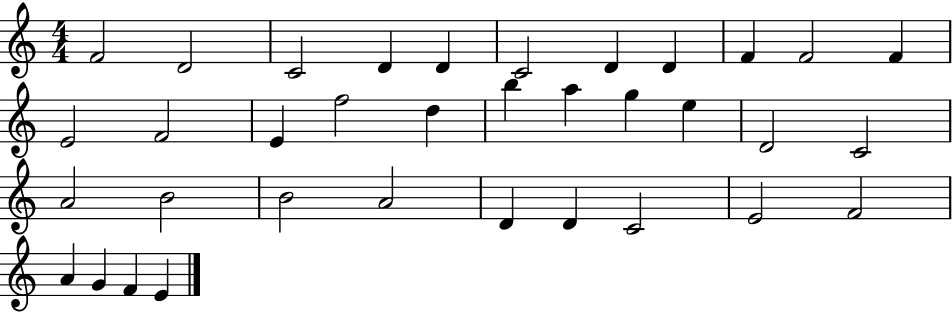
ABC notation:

X:1
T:
M:4/4
L:1/8
K:C
F4 D4 | C4 D2 D2 | C4 D2 D2 | F2 F4 F2 |
E4 F4 | E2 f4 d2 | b2 a2 g2 e2 | D4 C4 |
A4 B4 | B4 A4 | D2 D2 C4 | E4 F4 |
A2 G2 F2 E2 |]